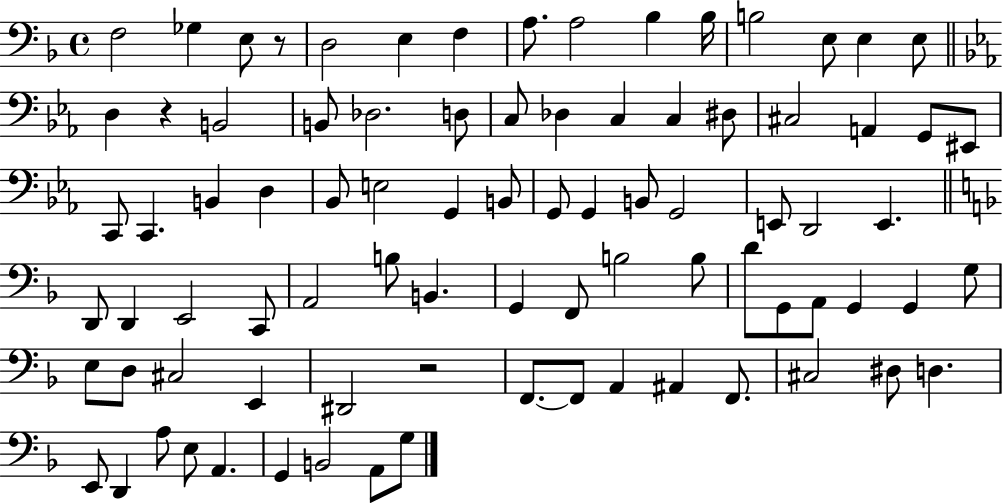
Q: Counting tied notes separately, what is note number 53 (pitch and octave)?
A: B3